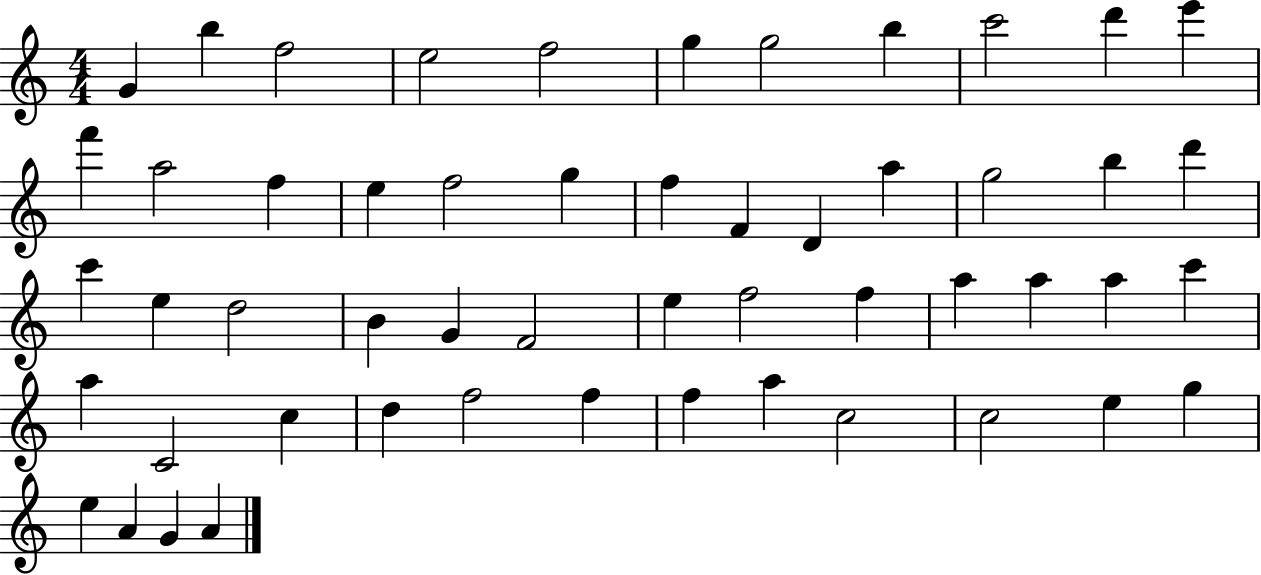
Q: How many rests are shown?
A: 0